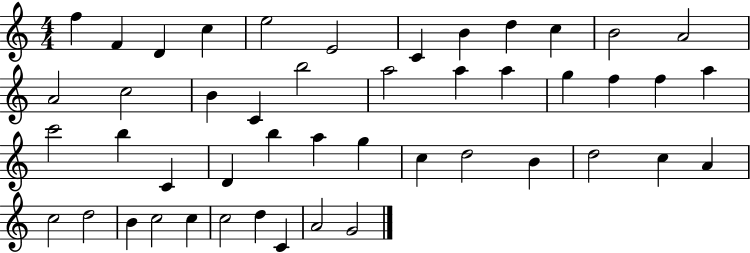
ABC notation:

X:1
T:
M:4/4
L:1/8
K:C
f2 F2 D2 c2 | e4 E4 | C2 B2 d2 c2 | B4 A4 |
A4 c4 | B2 C2 b4 | a4 a2 a2 | g2 f2 f2 a2 |
c'4 b2 C2 | D2 b2 a2 g2 | c2 d4 B2 | d4 c2 A2 |
c4 d4 | B2 c4 c2 | c4 d2 C2 | A4 G4 |]